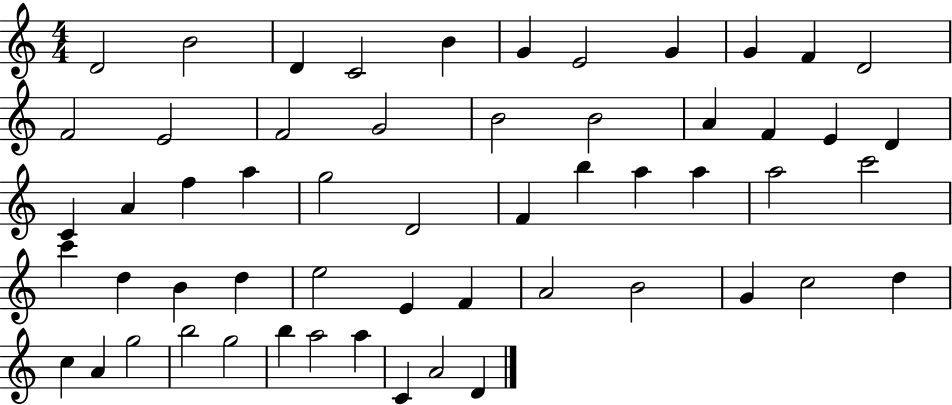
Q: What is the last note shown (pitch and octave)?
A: D4